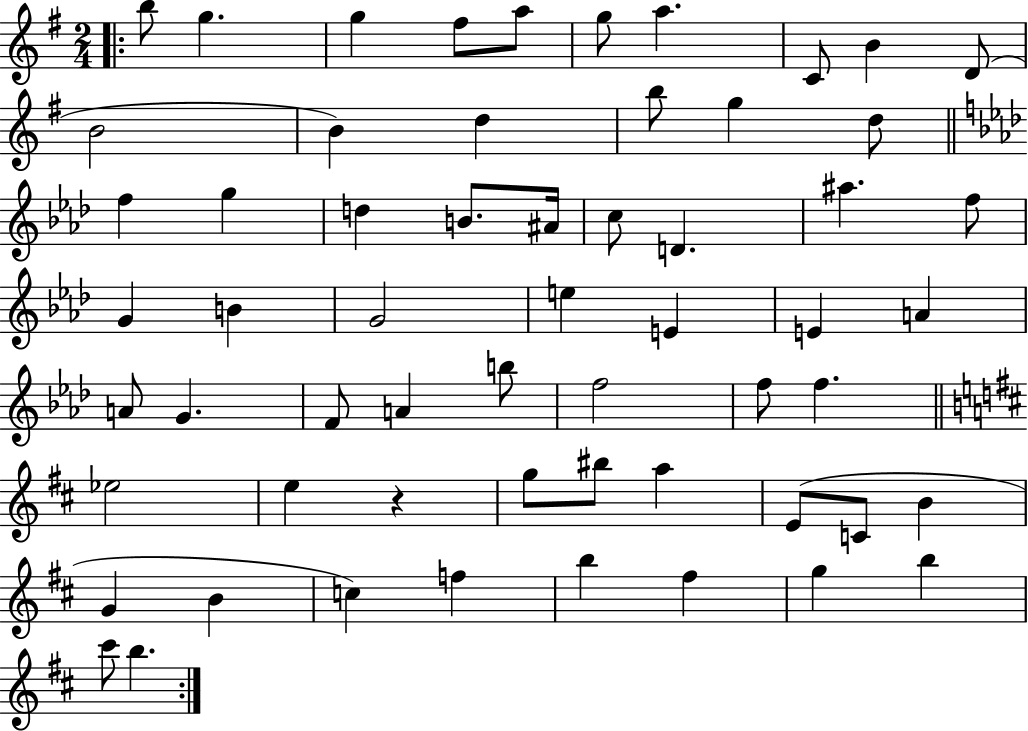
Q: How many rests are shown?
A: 1